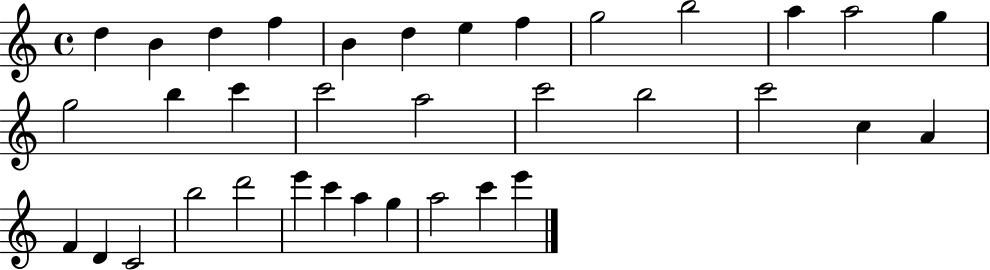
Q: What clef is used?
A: treble